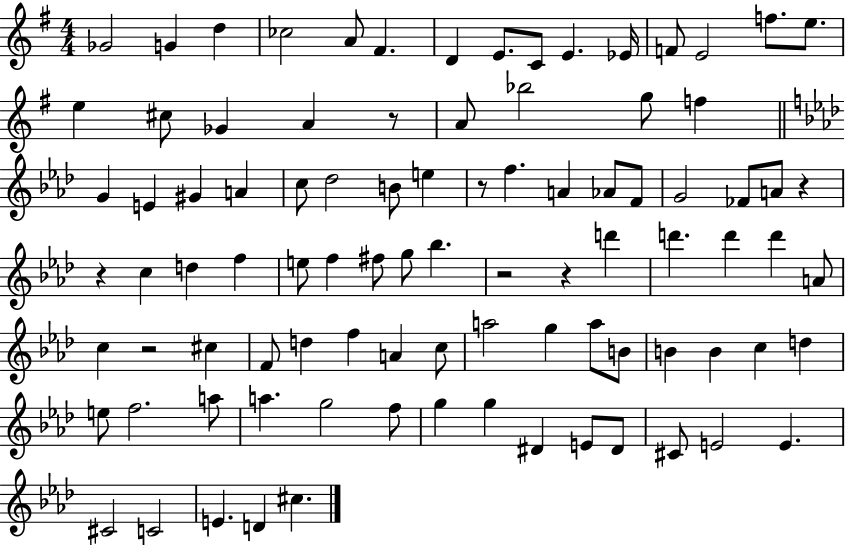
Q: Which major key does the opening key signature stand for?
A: G major